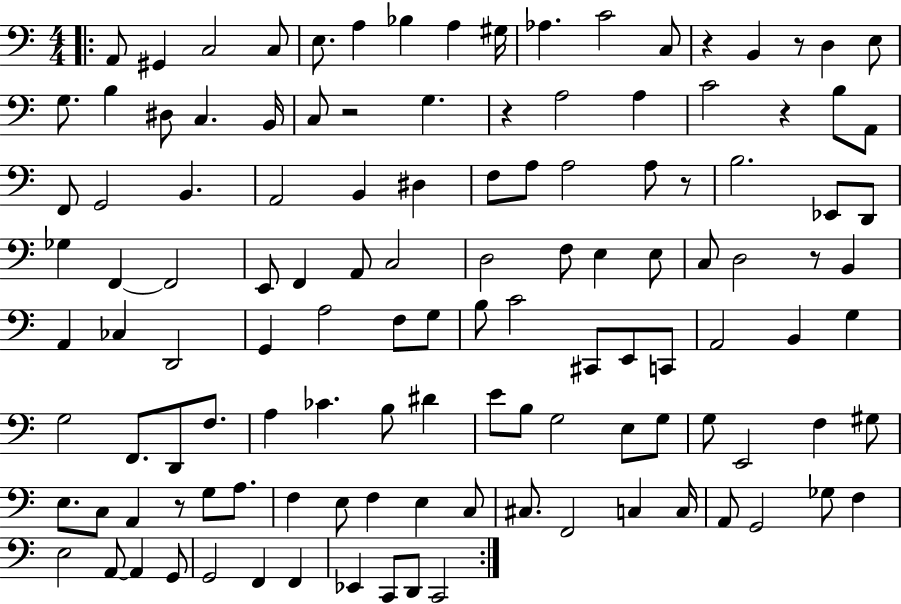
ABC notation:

X:1
T:
M:4/4
L:1/8
K:C clef=bass
|: A,, ^G,,2 C,4 C, | E,3/2 A,2 _B,2 A,2 ^G,/2 | _A,3 C4 C, | z2 B,,2 z D,2 E, |
G,3/2 B,2 ^D, C,3 B,,/2 | C, z4 G,3 | z2 A,4 A,2 | C4 z2 B, A,, |
F,, G,,4 B,,3 | A,,4 B,,2 ^D,2 | F, A, A,4 A, z | B,6 _E,, D,, |
_G,2 F,,2- F,,4 | E,, F,,2 A,, C,4 | D,4 F, E,2 E, | C, D,4 z B,,2 |
A,,2 _C,2 D,,4 | G,,2 A,4 F, G, | B, C4 ^C,, E,, =C,, | A,,4 B,,2 G,2 |
G,4 F,,3/2 D,, F,3/2 | A,2 _C3 B, ^D2 | E B, G,4 E, G, | G, E,,4 F,2 ^G, |
E,3/2 C, A,,2 z G, A,3/2 | F,2 E, F,2 E,2 C, | ^C,3/2 F,,4 =C,2 =C,/2 | A,, G,,4 _G, F,2 |
E,4 A,,- A,,2 G,, | G,,4 F,,2 F,,2 | _E,,2 C,, D,, C,,4 :|